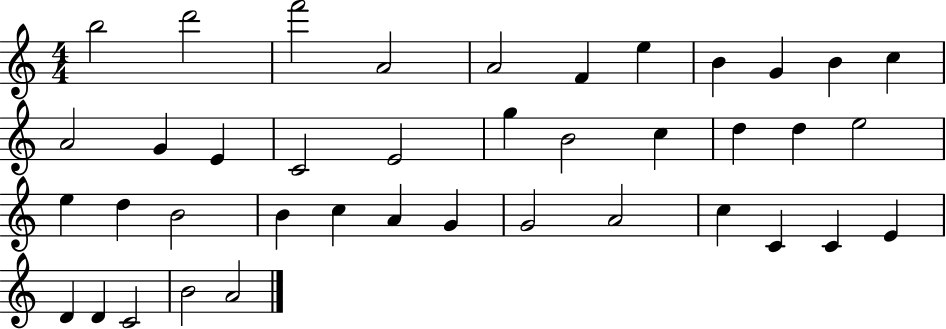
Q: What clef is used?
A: treble